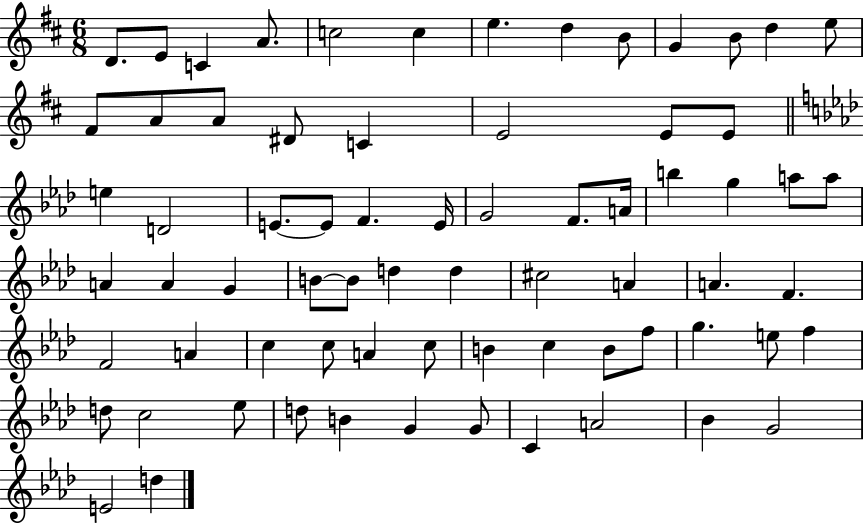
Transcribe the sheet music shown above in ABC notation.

X:1
T:
M:6/8
L:1/8
K:D
D3/2 E =C2 A3/2 | =c4 =c2 | e3 d2 B | G2 B d2 e |
F A A ^D =C2 | E4 E E ||
K:Ab
=e2 =D4 | =E3/2- =E F3 =E/2 | G4 F3/2 =A/2 | =b2 g2 =a =a |
=A2 =A2 G2 | =B- =B =d2 =d2 | ^c4 =A2 | =A3 F3 |
F4 =A2 | c2 c =A2 c | =B2 c2 =B f | g3 =e f2 |
=d c4 e | =d =B2 G2 G | C2 =A4 | B2 G4 |
=E4 =d2 |]